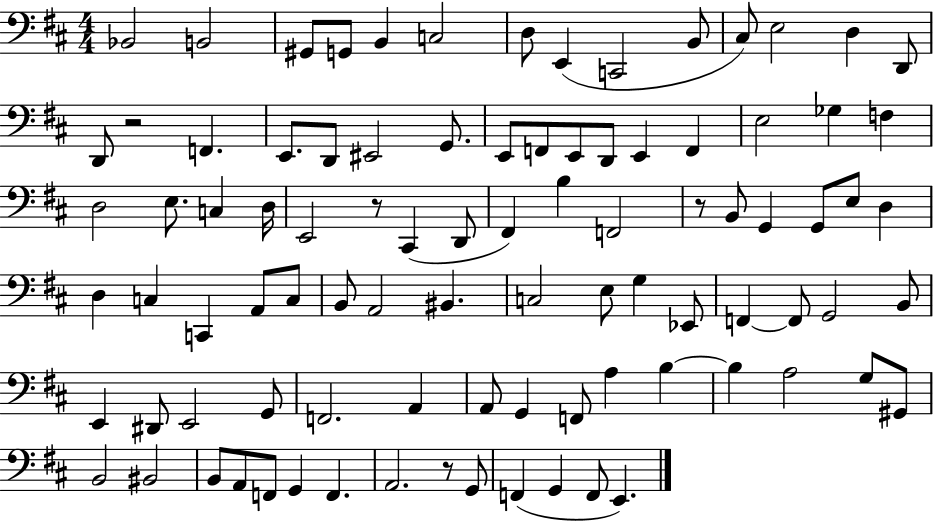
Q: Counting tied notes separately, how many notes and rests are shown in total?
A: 92